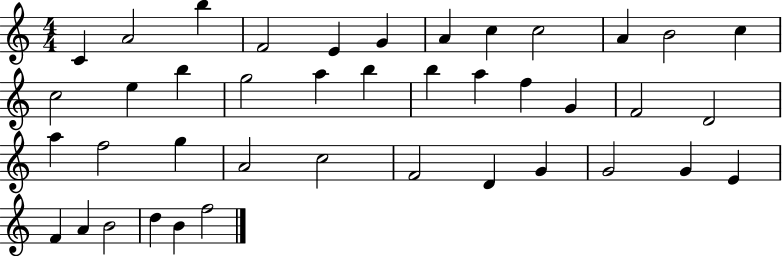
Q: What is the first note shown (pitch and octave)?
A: C4